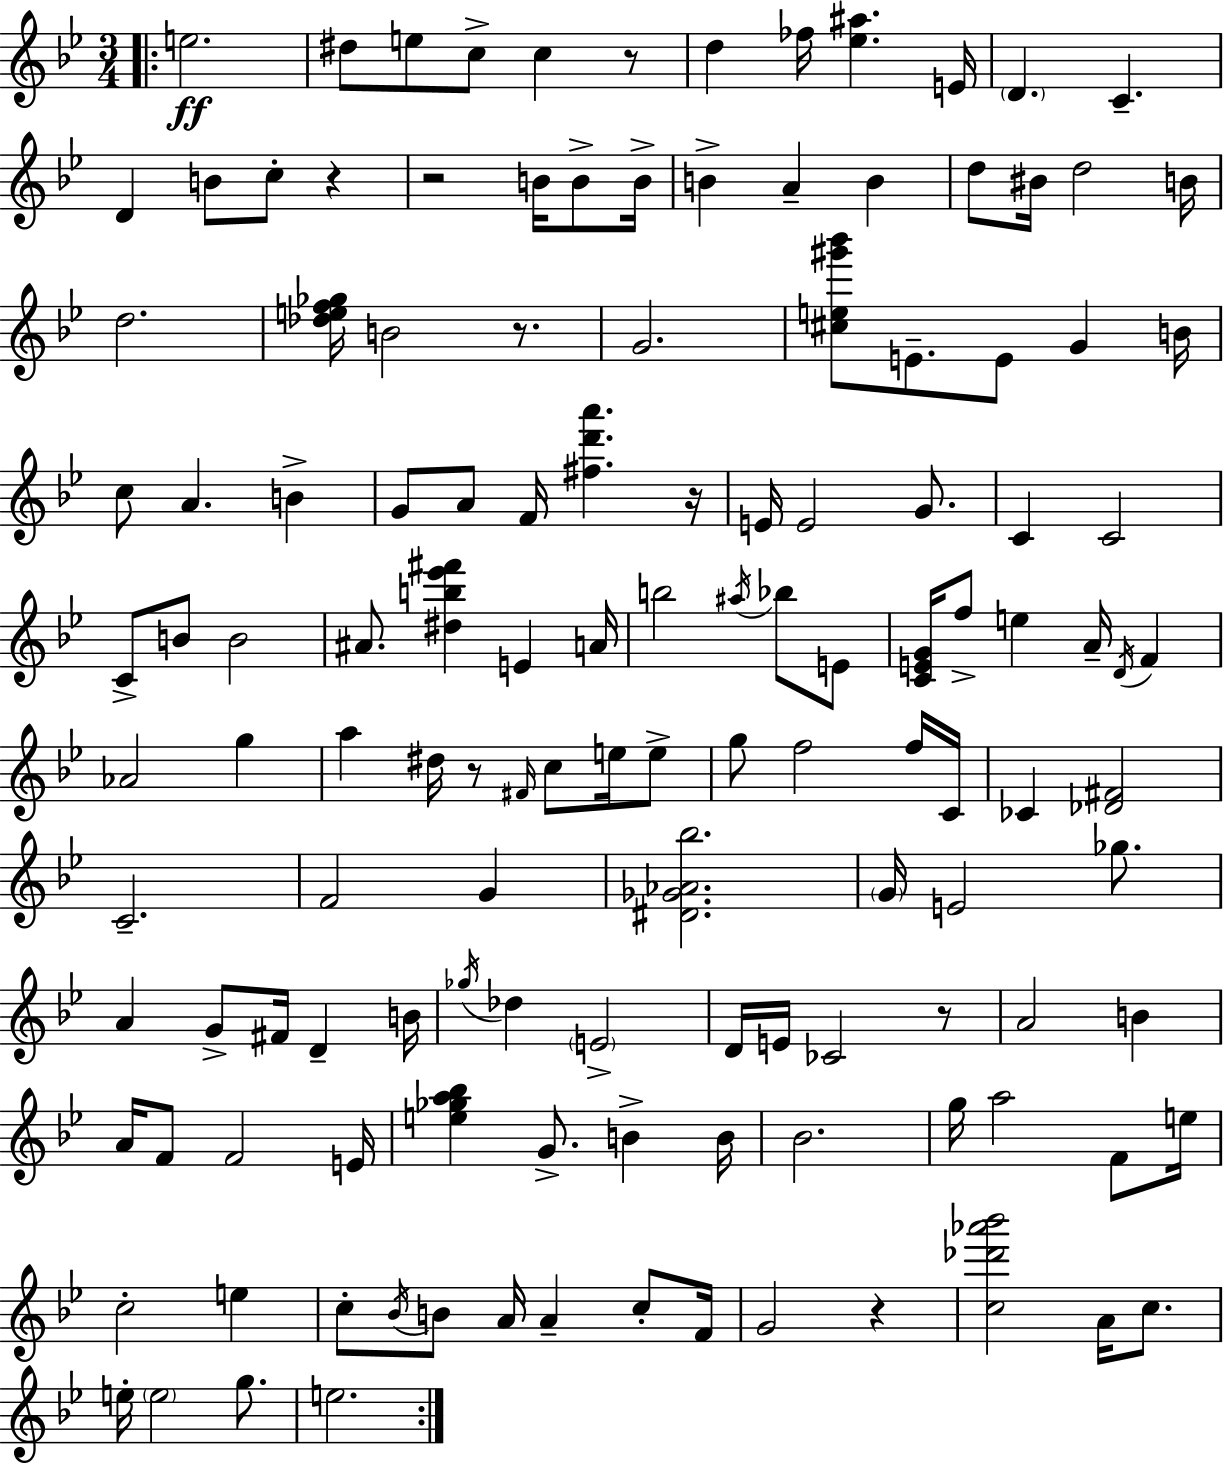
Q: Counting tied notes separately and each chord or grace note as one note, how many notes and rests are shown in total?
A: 134